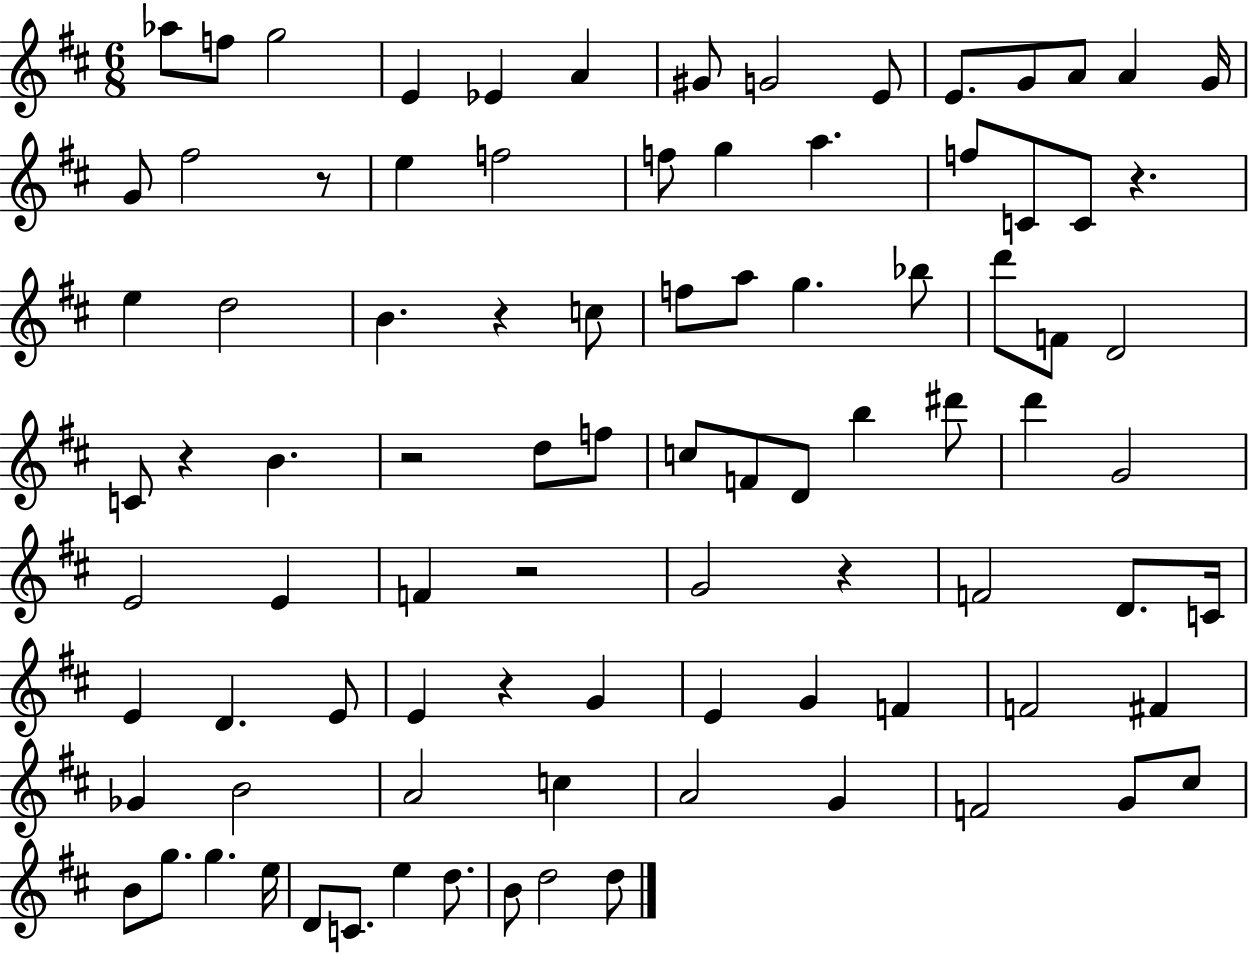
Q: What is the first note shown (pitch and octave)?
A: Ab5